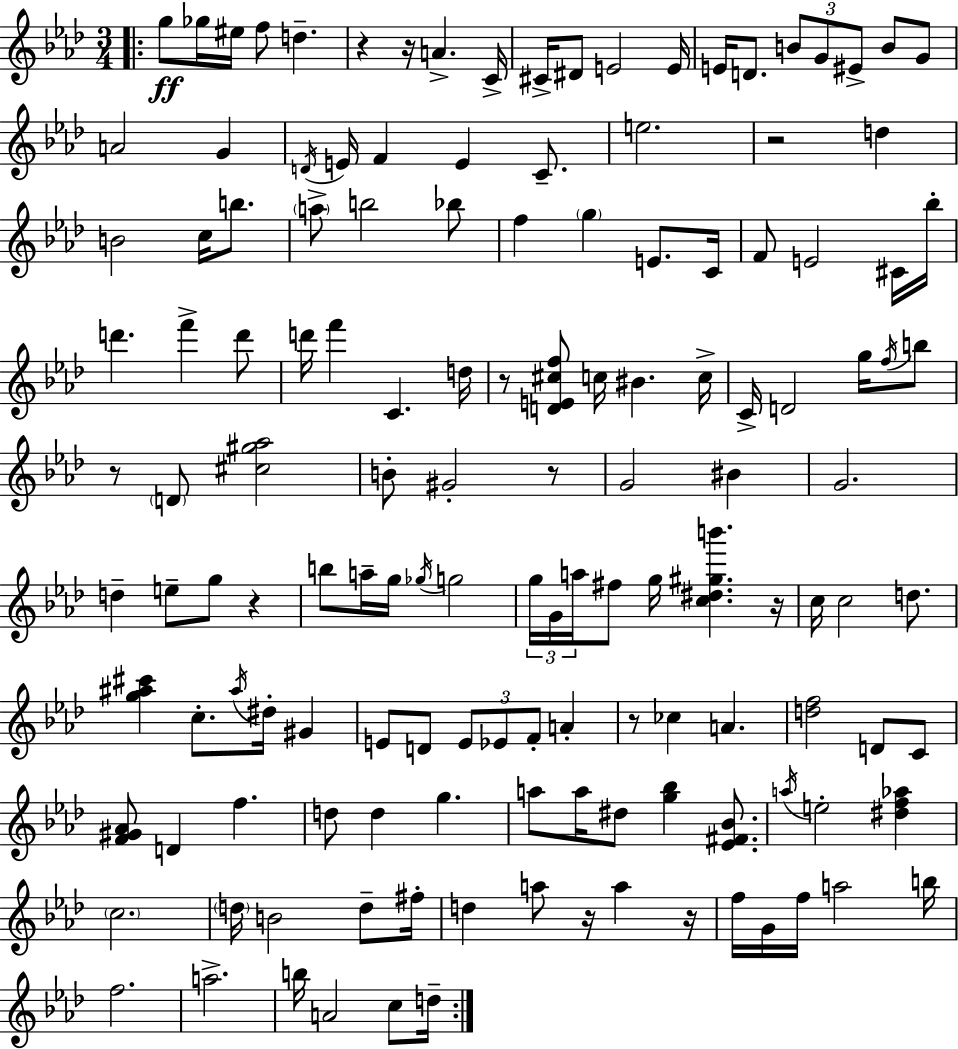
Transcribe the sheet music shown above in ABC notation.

X:1
T:
M:3/4
L:1/8
K:Ab
|: !ff!g _g/2 ^e/2 f !tenuto!=d3 | z2 z/2 !accent!=A3 !accent!C/2 | !accent!^C/2 ^D =E4 =E/2 | =E/2 =D3/2 (3=B G !accent!^E =B G |
=A4 G2 | {/=D/2} =E/2 F2 =E2 !tenuto!C3/2 | =e6 | z4 =d2 |
=B4 c/2 =b3/2 | !accent!=a =b4 _b | f2 g2 =E3/2 C/2 | F =E4 ^C/2 .b/2 |
=d'3 !accent!f'2 =d' | =d'/2 f'2 C3 =d/2 | z [=D=E^cf] =c/2 ^B3 !accent!=c/2 | !accent!C/2 =D4 g/2 {/f/2} =b |
z =D [^c^ga]4 | .=B .^G4 z | G4 ^B2 | G6 |
!tenuto!=d2 !tenuto!=e g z2 | =b !tenuto!=a/2 g/2 {/_g/2} =g4 | (3g/2 G/2 =a/2 ^f g/2 [c^d^g=b']3 z/2 | c/2 c4 =d3/2 |
[g^a^c']2 .=c3/2 {/^a/2} .^d/2 ^G2 | =E =D (3=E _E .F .=A2 | z _c2 =A3 | [=df]4 =D C |
[F^GA] =D2 f3 | =d =d2 g3 | =a =a/2 ^d [gb]2 [E^FB]3/2 | {/=a/2} .=e4 [^df_a]2 |
c6 | =d/2 =B4 !tenuto!=d .^f/2 | =d2 =a z/2 =a2 z/2 | f/2 G/2 f/2 =a4 =b/2 |
f6 | !accent!=a6 | =b/2 =A4 c !tenuto!=d/2 :|